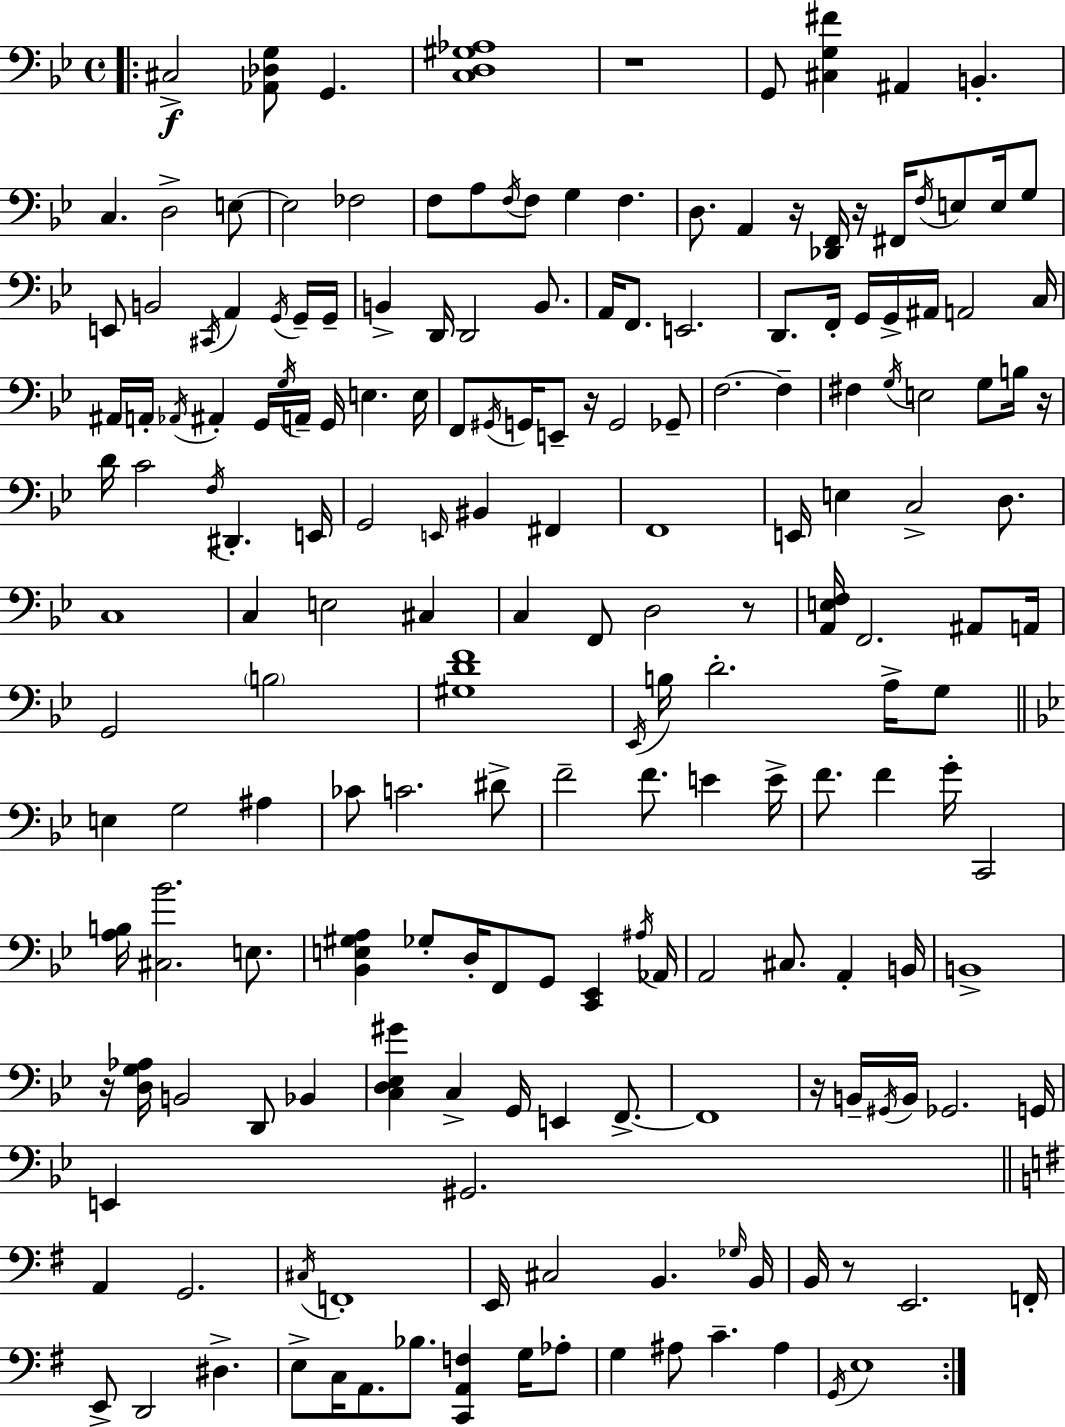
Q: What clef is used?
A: bass